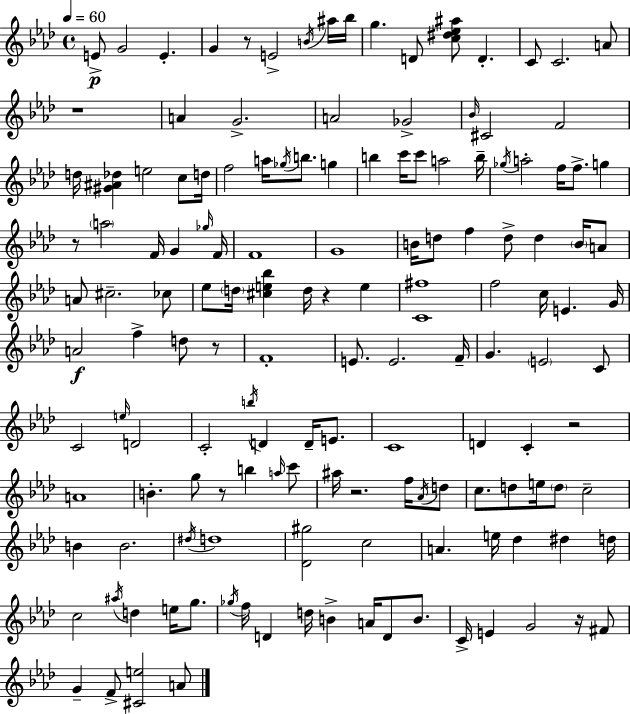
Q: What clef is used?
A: treble